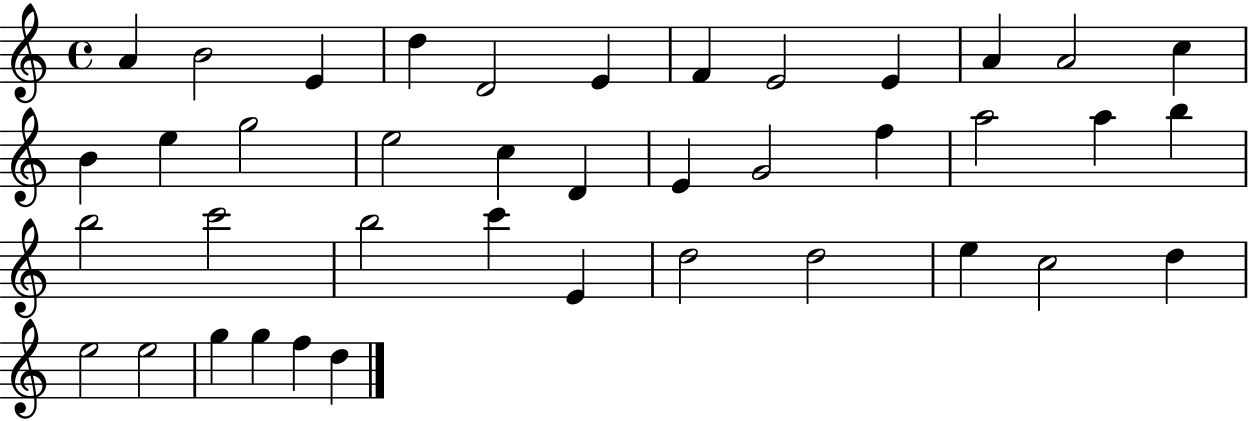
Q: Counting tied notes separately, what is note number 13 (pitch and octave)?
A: B4